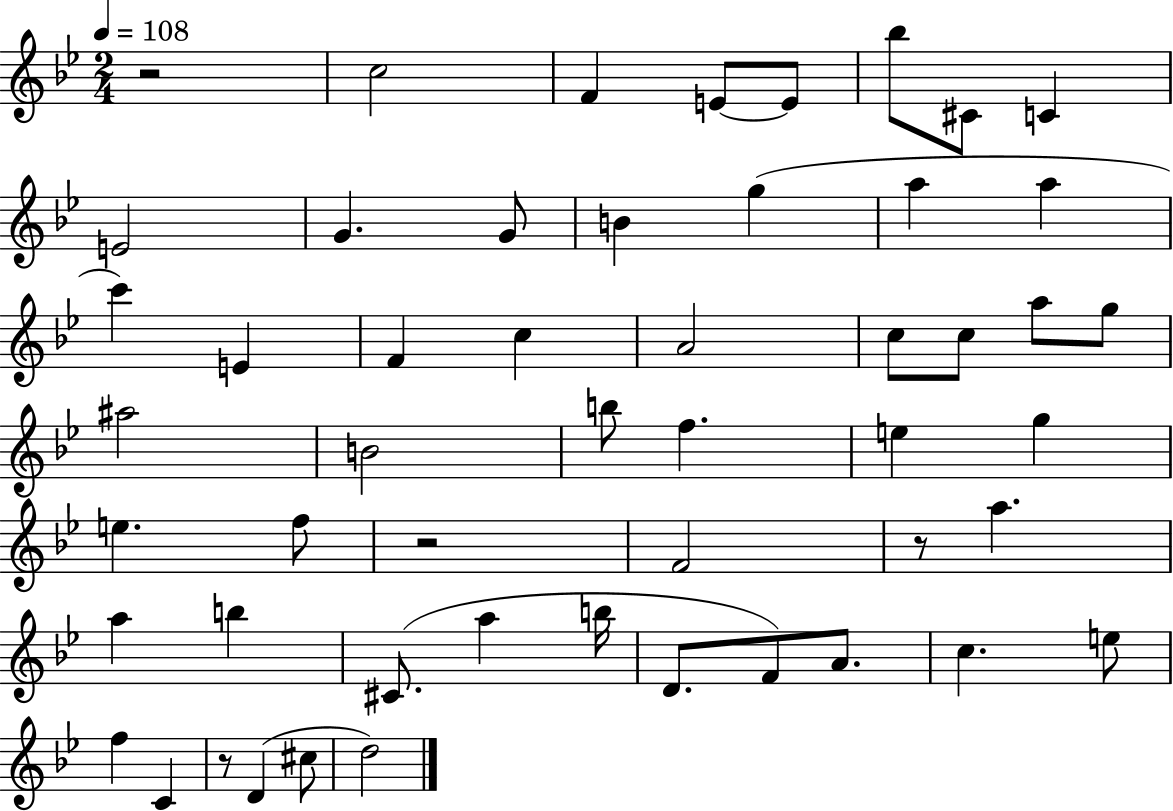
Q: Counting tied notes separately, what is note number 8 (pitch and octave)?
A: E4